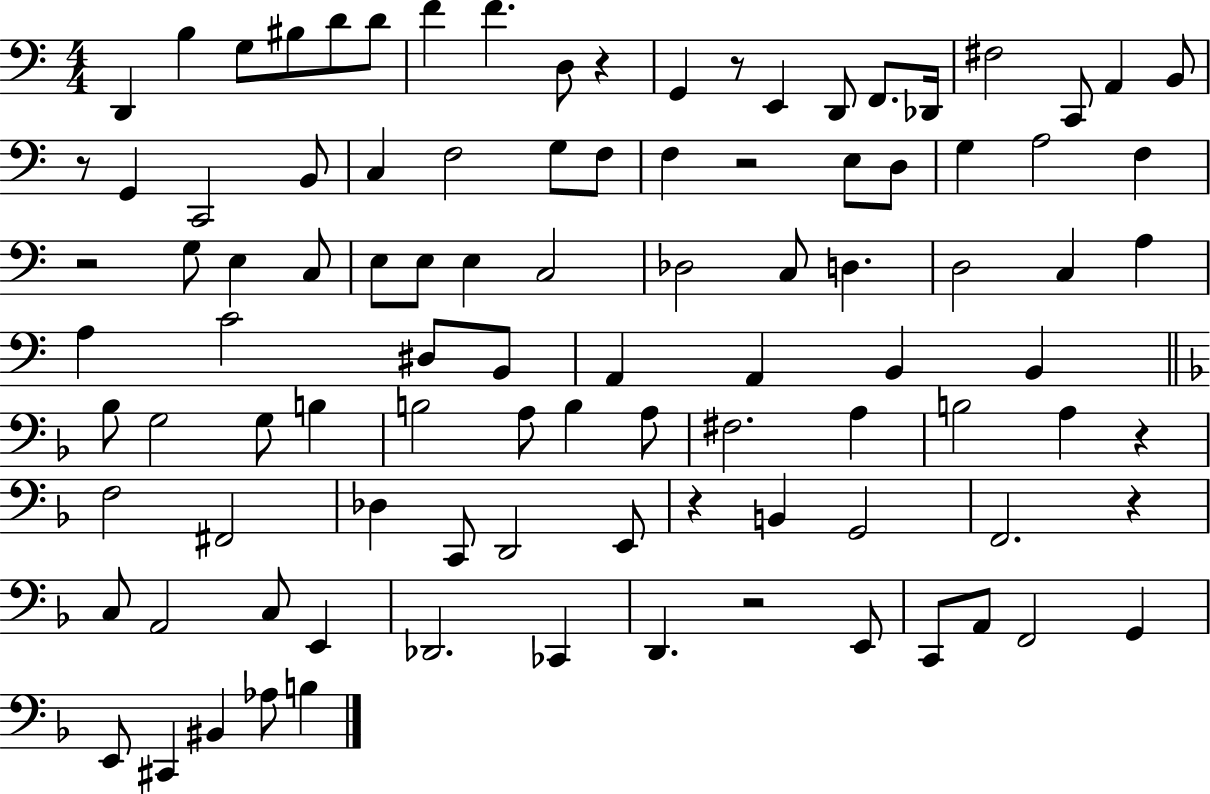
{
  \clef bass
  \numericTimeSignature
  \time 4/4
  \key c \major
  d,4 b4 g8 bis8 d'8 d'8 | f'4 f'4. d8 r4 | g,4 r8 e,4 d,8 f,8. des,16 | fis2 c,8 a,4 b,8 | \break r8 g,4 c,2 b,8 | c4 f2 g8 f8 | f4 r2 e8 d8 | g4 a2 f4 | \break r2 g8 e4 c8 | e8 e8 e4 c2 | des2 c8 d4. | d2 c4 a4 | \break a4 c'2 dis8 b,8 | a,4 a,4 b,4 b,4 | \bar "||" \break \key d \minor bes8 g2 g8 b4 | b2 a8 b4 a8 | fis2. a4 | b2 a4 r4 | \break f2 fis,2 | des4 c,8 d,2 e,8 | r4 b,4 g,2 | f,2. r4 | \break c8 a,2 c8 e,4 | des,2. ces,4 | d,4. r2 e,8 | c,8 a,8 f,2 g,4 | \break e,8 cis,4 bis,4 aes8 b4 | \bar "|."
}